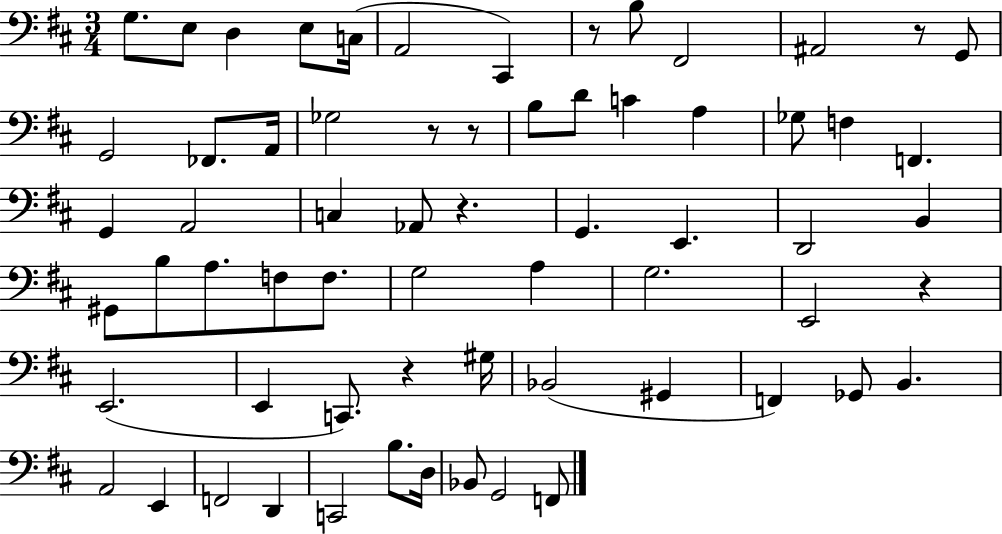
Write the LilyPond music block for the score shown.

{
  \clef bass
  \numericTimeSignature
  \time 3/4
  \key d \major
  g8. e8 d4 e8 c16( | a,2 cis,4) | r8 b8 fis,2 | ais,2 r8 g,8 | \break g,2 fes,8. a,16 | ges2 r8 r8 | b8 d'8 c'4 a4 | ges8 f4 f,4. | \break g,4 a,2 | c4 aes,8 r4. | g,4. e,4. | d,2 b,4 | \break gis,8 b8 a8. f8 f8. | g2 a4 | g2. | e,2 r4 | \break e,2.( | e,4 c,8.) r4 gis16 | bes,2( gis,4 | f,4) ges,8 b,4. | \break a,2 e,4 | f,2 d,4 | c,2 b8. d16 | bes,8 g,2 f,8 | \break \bar "|."
}